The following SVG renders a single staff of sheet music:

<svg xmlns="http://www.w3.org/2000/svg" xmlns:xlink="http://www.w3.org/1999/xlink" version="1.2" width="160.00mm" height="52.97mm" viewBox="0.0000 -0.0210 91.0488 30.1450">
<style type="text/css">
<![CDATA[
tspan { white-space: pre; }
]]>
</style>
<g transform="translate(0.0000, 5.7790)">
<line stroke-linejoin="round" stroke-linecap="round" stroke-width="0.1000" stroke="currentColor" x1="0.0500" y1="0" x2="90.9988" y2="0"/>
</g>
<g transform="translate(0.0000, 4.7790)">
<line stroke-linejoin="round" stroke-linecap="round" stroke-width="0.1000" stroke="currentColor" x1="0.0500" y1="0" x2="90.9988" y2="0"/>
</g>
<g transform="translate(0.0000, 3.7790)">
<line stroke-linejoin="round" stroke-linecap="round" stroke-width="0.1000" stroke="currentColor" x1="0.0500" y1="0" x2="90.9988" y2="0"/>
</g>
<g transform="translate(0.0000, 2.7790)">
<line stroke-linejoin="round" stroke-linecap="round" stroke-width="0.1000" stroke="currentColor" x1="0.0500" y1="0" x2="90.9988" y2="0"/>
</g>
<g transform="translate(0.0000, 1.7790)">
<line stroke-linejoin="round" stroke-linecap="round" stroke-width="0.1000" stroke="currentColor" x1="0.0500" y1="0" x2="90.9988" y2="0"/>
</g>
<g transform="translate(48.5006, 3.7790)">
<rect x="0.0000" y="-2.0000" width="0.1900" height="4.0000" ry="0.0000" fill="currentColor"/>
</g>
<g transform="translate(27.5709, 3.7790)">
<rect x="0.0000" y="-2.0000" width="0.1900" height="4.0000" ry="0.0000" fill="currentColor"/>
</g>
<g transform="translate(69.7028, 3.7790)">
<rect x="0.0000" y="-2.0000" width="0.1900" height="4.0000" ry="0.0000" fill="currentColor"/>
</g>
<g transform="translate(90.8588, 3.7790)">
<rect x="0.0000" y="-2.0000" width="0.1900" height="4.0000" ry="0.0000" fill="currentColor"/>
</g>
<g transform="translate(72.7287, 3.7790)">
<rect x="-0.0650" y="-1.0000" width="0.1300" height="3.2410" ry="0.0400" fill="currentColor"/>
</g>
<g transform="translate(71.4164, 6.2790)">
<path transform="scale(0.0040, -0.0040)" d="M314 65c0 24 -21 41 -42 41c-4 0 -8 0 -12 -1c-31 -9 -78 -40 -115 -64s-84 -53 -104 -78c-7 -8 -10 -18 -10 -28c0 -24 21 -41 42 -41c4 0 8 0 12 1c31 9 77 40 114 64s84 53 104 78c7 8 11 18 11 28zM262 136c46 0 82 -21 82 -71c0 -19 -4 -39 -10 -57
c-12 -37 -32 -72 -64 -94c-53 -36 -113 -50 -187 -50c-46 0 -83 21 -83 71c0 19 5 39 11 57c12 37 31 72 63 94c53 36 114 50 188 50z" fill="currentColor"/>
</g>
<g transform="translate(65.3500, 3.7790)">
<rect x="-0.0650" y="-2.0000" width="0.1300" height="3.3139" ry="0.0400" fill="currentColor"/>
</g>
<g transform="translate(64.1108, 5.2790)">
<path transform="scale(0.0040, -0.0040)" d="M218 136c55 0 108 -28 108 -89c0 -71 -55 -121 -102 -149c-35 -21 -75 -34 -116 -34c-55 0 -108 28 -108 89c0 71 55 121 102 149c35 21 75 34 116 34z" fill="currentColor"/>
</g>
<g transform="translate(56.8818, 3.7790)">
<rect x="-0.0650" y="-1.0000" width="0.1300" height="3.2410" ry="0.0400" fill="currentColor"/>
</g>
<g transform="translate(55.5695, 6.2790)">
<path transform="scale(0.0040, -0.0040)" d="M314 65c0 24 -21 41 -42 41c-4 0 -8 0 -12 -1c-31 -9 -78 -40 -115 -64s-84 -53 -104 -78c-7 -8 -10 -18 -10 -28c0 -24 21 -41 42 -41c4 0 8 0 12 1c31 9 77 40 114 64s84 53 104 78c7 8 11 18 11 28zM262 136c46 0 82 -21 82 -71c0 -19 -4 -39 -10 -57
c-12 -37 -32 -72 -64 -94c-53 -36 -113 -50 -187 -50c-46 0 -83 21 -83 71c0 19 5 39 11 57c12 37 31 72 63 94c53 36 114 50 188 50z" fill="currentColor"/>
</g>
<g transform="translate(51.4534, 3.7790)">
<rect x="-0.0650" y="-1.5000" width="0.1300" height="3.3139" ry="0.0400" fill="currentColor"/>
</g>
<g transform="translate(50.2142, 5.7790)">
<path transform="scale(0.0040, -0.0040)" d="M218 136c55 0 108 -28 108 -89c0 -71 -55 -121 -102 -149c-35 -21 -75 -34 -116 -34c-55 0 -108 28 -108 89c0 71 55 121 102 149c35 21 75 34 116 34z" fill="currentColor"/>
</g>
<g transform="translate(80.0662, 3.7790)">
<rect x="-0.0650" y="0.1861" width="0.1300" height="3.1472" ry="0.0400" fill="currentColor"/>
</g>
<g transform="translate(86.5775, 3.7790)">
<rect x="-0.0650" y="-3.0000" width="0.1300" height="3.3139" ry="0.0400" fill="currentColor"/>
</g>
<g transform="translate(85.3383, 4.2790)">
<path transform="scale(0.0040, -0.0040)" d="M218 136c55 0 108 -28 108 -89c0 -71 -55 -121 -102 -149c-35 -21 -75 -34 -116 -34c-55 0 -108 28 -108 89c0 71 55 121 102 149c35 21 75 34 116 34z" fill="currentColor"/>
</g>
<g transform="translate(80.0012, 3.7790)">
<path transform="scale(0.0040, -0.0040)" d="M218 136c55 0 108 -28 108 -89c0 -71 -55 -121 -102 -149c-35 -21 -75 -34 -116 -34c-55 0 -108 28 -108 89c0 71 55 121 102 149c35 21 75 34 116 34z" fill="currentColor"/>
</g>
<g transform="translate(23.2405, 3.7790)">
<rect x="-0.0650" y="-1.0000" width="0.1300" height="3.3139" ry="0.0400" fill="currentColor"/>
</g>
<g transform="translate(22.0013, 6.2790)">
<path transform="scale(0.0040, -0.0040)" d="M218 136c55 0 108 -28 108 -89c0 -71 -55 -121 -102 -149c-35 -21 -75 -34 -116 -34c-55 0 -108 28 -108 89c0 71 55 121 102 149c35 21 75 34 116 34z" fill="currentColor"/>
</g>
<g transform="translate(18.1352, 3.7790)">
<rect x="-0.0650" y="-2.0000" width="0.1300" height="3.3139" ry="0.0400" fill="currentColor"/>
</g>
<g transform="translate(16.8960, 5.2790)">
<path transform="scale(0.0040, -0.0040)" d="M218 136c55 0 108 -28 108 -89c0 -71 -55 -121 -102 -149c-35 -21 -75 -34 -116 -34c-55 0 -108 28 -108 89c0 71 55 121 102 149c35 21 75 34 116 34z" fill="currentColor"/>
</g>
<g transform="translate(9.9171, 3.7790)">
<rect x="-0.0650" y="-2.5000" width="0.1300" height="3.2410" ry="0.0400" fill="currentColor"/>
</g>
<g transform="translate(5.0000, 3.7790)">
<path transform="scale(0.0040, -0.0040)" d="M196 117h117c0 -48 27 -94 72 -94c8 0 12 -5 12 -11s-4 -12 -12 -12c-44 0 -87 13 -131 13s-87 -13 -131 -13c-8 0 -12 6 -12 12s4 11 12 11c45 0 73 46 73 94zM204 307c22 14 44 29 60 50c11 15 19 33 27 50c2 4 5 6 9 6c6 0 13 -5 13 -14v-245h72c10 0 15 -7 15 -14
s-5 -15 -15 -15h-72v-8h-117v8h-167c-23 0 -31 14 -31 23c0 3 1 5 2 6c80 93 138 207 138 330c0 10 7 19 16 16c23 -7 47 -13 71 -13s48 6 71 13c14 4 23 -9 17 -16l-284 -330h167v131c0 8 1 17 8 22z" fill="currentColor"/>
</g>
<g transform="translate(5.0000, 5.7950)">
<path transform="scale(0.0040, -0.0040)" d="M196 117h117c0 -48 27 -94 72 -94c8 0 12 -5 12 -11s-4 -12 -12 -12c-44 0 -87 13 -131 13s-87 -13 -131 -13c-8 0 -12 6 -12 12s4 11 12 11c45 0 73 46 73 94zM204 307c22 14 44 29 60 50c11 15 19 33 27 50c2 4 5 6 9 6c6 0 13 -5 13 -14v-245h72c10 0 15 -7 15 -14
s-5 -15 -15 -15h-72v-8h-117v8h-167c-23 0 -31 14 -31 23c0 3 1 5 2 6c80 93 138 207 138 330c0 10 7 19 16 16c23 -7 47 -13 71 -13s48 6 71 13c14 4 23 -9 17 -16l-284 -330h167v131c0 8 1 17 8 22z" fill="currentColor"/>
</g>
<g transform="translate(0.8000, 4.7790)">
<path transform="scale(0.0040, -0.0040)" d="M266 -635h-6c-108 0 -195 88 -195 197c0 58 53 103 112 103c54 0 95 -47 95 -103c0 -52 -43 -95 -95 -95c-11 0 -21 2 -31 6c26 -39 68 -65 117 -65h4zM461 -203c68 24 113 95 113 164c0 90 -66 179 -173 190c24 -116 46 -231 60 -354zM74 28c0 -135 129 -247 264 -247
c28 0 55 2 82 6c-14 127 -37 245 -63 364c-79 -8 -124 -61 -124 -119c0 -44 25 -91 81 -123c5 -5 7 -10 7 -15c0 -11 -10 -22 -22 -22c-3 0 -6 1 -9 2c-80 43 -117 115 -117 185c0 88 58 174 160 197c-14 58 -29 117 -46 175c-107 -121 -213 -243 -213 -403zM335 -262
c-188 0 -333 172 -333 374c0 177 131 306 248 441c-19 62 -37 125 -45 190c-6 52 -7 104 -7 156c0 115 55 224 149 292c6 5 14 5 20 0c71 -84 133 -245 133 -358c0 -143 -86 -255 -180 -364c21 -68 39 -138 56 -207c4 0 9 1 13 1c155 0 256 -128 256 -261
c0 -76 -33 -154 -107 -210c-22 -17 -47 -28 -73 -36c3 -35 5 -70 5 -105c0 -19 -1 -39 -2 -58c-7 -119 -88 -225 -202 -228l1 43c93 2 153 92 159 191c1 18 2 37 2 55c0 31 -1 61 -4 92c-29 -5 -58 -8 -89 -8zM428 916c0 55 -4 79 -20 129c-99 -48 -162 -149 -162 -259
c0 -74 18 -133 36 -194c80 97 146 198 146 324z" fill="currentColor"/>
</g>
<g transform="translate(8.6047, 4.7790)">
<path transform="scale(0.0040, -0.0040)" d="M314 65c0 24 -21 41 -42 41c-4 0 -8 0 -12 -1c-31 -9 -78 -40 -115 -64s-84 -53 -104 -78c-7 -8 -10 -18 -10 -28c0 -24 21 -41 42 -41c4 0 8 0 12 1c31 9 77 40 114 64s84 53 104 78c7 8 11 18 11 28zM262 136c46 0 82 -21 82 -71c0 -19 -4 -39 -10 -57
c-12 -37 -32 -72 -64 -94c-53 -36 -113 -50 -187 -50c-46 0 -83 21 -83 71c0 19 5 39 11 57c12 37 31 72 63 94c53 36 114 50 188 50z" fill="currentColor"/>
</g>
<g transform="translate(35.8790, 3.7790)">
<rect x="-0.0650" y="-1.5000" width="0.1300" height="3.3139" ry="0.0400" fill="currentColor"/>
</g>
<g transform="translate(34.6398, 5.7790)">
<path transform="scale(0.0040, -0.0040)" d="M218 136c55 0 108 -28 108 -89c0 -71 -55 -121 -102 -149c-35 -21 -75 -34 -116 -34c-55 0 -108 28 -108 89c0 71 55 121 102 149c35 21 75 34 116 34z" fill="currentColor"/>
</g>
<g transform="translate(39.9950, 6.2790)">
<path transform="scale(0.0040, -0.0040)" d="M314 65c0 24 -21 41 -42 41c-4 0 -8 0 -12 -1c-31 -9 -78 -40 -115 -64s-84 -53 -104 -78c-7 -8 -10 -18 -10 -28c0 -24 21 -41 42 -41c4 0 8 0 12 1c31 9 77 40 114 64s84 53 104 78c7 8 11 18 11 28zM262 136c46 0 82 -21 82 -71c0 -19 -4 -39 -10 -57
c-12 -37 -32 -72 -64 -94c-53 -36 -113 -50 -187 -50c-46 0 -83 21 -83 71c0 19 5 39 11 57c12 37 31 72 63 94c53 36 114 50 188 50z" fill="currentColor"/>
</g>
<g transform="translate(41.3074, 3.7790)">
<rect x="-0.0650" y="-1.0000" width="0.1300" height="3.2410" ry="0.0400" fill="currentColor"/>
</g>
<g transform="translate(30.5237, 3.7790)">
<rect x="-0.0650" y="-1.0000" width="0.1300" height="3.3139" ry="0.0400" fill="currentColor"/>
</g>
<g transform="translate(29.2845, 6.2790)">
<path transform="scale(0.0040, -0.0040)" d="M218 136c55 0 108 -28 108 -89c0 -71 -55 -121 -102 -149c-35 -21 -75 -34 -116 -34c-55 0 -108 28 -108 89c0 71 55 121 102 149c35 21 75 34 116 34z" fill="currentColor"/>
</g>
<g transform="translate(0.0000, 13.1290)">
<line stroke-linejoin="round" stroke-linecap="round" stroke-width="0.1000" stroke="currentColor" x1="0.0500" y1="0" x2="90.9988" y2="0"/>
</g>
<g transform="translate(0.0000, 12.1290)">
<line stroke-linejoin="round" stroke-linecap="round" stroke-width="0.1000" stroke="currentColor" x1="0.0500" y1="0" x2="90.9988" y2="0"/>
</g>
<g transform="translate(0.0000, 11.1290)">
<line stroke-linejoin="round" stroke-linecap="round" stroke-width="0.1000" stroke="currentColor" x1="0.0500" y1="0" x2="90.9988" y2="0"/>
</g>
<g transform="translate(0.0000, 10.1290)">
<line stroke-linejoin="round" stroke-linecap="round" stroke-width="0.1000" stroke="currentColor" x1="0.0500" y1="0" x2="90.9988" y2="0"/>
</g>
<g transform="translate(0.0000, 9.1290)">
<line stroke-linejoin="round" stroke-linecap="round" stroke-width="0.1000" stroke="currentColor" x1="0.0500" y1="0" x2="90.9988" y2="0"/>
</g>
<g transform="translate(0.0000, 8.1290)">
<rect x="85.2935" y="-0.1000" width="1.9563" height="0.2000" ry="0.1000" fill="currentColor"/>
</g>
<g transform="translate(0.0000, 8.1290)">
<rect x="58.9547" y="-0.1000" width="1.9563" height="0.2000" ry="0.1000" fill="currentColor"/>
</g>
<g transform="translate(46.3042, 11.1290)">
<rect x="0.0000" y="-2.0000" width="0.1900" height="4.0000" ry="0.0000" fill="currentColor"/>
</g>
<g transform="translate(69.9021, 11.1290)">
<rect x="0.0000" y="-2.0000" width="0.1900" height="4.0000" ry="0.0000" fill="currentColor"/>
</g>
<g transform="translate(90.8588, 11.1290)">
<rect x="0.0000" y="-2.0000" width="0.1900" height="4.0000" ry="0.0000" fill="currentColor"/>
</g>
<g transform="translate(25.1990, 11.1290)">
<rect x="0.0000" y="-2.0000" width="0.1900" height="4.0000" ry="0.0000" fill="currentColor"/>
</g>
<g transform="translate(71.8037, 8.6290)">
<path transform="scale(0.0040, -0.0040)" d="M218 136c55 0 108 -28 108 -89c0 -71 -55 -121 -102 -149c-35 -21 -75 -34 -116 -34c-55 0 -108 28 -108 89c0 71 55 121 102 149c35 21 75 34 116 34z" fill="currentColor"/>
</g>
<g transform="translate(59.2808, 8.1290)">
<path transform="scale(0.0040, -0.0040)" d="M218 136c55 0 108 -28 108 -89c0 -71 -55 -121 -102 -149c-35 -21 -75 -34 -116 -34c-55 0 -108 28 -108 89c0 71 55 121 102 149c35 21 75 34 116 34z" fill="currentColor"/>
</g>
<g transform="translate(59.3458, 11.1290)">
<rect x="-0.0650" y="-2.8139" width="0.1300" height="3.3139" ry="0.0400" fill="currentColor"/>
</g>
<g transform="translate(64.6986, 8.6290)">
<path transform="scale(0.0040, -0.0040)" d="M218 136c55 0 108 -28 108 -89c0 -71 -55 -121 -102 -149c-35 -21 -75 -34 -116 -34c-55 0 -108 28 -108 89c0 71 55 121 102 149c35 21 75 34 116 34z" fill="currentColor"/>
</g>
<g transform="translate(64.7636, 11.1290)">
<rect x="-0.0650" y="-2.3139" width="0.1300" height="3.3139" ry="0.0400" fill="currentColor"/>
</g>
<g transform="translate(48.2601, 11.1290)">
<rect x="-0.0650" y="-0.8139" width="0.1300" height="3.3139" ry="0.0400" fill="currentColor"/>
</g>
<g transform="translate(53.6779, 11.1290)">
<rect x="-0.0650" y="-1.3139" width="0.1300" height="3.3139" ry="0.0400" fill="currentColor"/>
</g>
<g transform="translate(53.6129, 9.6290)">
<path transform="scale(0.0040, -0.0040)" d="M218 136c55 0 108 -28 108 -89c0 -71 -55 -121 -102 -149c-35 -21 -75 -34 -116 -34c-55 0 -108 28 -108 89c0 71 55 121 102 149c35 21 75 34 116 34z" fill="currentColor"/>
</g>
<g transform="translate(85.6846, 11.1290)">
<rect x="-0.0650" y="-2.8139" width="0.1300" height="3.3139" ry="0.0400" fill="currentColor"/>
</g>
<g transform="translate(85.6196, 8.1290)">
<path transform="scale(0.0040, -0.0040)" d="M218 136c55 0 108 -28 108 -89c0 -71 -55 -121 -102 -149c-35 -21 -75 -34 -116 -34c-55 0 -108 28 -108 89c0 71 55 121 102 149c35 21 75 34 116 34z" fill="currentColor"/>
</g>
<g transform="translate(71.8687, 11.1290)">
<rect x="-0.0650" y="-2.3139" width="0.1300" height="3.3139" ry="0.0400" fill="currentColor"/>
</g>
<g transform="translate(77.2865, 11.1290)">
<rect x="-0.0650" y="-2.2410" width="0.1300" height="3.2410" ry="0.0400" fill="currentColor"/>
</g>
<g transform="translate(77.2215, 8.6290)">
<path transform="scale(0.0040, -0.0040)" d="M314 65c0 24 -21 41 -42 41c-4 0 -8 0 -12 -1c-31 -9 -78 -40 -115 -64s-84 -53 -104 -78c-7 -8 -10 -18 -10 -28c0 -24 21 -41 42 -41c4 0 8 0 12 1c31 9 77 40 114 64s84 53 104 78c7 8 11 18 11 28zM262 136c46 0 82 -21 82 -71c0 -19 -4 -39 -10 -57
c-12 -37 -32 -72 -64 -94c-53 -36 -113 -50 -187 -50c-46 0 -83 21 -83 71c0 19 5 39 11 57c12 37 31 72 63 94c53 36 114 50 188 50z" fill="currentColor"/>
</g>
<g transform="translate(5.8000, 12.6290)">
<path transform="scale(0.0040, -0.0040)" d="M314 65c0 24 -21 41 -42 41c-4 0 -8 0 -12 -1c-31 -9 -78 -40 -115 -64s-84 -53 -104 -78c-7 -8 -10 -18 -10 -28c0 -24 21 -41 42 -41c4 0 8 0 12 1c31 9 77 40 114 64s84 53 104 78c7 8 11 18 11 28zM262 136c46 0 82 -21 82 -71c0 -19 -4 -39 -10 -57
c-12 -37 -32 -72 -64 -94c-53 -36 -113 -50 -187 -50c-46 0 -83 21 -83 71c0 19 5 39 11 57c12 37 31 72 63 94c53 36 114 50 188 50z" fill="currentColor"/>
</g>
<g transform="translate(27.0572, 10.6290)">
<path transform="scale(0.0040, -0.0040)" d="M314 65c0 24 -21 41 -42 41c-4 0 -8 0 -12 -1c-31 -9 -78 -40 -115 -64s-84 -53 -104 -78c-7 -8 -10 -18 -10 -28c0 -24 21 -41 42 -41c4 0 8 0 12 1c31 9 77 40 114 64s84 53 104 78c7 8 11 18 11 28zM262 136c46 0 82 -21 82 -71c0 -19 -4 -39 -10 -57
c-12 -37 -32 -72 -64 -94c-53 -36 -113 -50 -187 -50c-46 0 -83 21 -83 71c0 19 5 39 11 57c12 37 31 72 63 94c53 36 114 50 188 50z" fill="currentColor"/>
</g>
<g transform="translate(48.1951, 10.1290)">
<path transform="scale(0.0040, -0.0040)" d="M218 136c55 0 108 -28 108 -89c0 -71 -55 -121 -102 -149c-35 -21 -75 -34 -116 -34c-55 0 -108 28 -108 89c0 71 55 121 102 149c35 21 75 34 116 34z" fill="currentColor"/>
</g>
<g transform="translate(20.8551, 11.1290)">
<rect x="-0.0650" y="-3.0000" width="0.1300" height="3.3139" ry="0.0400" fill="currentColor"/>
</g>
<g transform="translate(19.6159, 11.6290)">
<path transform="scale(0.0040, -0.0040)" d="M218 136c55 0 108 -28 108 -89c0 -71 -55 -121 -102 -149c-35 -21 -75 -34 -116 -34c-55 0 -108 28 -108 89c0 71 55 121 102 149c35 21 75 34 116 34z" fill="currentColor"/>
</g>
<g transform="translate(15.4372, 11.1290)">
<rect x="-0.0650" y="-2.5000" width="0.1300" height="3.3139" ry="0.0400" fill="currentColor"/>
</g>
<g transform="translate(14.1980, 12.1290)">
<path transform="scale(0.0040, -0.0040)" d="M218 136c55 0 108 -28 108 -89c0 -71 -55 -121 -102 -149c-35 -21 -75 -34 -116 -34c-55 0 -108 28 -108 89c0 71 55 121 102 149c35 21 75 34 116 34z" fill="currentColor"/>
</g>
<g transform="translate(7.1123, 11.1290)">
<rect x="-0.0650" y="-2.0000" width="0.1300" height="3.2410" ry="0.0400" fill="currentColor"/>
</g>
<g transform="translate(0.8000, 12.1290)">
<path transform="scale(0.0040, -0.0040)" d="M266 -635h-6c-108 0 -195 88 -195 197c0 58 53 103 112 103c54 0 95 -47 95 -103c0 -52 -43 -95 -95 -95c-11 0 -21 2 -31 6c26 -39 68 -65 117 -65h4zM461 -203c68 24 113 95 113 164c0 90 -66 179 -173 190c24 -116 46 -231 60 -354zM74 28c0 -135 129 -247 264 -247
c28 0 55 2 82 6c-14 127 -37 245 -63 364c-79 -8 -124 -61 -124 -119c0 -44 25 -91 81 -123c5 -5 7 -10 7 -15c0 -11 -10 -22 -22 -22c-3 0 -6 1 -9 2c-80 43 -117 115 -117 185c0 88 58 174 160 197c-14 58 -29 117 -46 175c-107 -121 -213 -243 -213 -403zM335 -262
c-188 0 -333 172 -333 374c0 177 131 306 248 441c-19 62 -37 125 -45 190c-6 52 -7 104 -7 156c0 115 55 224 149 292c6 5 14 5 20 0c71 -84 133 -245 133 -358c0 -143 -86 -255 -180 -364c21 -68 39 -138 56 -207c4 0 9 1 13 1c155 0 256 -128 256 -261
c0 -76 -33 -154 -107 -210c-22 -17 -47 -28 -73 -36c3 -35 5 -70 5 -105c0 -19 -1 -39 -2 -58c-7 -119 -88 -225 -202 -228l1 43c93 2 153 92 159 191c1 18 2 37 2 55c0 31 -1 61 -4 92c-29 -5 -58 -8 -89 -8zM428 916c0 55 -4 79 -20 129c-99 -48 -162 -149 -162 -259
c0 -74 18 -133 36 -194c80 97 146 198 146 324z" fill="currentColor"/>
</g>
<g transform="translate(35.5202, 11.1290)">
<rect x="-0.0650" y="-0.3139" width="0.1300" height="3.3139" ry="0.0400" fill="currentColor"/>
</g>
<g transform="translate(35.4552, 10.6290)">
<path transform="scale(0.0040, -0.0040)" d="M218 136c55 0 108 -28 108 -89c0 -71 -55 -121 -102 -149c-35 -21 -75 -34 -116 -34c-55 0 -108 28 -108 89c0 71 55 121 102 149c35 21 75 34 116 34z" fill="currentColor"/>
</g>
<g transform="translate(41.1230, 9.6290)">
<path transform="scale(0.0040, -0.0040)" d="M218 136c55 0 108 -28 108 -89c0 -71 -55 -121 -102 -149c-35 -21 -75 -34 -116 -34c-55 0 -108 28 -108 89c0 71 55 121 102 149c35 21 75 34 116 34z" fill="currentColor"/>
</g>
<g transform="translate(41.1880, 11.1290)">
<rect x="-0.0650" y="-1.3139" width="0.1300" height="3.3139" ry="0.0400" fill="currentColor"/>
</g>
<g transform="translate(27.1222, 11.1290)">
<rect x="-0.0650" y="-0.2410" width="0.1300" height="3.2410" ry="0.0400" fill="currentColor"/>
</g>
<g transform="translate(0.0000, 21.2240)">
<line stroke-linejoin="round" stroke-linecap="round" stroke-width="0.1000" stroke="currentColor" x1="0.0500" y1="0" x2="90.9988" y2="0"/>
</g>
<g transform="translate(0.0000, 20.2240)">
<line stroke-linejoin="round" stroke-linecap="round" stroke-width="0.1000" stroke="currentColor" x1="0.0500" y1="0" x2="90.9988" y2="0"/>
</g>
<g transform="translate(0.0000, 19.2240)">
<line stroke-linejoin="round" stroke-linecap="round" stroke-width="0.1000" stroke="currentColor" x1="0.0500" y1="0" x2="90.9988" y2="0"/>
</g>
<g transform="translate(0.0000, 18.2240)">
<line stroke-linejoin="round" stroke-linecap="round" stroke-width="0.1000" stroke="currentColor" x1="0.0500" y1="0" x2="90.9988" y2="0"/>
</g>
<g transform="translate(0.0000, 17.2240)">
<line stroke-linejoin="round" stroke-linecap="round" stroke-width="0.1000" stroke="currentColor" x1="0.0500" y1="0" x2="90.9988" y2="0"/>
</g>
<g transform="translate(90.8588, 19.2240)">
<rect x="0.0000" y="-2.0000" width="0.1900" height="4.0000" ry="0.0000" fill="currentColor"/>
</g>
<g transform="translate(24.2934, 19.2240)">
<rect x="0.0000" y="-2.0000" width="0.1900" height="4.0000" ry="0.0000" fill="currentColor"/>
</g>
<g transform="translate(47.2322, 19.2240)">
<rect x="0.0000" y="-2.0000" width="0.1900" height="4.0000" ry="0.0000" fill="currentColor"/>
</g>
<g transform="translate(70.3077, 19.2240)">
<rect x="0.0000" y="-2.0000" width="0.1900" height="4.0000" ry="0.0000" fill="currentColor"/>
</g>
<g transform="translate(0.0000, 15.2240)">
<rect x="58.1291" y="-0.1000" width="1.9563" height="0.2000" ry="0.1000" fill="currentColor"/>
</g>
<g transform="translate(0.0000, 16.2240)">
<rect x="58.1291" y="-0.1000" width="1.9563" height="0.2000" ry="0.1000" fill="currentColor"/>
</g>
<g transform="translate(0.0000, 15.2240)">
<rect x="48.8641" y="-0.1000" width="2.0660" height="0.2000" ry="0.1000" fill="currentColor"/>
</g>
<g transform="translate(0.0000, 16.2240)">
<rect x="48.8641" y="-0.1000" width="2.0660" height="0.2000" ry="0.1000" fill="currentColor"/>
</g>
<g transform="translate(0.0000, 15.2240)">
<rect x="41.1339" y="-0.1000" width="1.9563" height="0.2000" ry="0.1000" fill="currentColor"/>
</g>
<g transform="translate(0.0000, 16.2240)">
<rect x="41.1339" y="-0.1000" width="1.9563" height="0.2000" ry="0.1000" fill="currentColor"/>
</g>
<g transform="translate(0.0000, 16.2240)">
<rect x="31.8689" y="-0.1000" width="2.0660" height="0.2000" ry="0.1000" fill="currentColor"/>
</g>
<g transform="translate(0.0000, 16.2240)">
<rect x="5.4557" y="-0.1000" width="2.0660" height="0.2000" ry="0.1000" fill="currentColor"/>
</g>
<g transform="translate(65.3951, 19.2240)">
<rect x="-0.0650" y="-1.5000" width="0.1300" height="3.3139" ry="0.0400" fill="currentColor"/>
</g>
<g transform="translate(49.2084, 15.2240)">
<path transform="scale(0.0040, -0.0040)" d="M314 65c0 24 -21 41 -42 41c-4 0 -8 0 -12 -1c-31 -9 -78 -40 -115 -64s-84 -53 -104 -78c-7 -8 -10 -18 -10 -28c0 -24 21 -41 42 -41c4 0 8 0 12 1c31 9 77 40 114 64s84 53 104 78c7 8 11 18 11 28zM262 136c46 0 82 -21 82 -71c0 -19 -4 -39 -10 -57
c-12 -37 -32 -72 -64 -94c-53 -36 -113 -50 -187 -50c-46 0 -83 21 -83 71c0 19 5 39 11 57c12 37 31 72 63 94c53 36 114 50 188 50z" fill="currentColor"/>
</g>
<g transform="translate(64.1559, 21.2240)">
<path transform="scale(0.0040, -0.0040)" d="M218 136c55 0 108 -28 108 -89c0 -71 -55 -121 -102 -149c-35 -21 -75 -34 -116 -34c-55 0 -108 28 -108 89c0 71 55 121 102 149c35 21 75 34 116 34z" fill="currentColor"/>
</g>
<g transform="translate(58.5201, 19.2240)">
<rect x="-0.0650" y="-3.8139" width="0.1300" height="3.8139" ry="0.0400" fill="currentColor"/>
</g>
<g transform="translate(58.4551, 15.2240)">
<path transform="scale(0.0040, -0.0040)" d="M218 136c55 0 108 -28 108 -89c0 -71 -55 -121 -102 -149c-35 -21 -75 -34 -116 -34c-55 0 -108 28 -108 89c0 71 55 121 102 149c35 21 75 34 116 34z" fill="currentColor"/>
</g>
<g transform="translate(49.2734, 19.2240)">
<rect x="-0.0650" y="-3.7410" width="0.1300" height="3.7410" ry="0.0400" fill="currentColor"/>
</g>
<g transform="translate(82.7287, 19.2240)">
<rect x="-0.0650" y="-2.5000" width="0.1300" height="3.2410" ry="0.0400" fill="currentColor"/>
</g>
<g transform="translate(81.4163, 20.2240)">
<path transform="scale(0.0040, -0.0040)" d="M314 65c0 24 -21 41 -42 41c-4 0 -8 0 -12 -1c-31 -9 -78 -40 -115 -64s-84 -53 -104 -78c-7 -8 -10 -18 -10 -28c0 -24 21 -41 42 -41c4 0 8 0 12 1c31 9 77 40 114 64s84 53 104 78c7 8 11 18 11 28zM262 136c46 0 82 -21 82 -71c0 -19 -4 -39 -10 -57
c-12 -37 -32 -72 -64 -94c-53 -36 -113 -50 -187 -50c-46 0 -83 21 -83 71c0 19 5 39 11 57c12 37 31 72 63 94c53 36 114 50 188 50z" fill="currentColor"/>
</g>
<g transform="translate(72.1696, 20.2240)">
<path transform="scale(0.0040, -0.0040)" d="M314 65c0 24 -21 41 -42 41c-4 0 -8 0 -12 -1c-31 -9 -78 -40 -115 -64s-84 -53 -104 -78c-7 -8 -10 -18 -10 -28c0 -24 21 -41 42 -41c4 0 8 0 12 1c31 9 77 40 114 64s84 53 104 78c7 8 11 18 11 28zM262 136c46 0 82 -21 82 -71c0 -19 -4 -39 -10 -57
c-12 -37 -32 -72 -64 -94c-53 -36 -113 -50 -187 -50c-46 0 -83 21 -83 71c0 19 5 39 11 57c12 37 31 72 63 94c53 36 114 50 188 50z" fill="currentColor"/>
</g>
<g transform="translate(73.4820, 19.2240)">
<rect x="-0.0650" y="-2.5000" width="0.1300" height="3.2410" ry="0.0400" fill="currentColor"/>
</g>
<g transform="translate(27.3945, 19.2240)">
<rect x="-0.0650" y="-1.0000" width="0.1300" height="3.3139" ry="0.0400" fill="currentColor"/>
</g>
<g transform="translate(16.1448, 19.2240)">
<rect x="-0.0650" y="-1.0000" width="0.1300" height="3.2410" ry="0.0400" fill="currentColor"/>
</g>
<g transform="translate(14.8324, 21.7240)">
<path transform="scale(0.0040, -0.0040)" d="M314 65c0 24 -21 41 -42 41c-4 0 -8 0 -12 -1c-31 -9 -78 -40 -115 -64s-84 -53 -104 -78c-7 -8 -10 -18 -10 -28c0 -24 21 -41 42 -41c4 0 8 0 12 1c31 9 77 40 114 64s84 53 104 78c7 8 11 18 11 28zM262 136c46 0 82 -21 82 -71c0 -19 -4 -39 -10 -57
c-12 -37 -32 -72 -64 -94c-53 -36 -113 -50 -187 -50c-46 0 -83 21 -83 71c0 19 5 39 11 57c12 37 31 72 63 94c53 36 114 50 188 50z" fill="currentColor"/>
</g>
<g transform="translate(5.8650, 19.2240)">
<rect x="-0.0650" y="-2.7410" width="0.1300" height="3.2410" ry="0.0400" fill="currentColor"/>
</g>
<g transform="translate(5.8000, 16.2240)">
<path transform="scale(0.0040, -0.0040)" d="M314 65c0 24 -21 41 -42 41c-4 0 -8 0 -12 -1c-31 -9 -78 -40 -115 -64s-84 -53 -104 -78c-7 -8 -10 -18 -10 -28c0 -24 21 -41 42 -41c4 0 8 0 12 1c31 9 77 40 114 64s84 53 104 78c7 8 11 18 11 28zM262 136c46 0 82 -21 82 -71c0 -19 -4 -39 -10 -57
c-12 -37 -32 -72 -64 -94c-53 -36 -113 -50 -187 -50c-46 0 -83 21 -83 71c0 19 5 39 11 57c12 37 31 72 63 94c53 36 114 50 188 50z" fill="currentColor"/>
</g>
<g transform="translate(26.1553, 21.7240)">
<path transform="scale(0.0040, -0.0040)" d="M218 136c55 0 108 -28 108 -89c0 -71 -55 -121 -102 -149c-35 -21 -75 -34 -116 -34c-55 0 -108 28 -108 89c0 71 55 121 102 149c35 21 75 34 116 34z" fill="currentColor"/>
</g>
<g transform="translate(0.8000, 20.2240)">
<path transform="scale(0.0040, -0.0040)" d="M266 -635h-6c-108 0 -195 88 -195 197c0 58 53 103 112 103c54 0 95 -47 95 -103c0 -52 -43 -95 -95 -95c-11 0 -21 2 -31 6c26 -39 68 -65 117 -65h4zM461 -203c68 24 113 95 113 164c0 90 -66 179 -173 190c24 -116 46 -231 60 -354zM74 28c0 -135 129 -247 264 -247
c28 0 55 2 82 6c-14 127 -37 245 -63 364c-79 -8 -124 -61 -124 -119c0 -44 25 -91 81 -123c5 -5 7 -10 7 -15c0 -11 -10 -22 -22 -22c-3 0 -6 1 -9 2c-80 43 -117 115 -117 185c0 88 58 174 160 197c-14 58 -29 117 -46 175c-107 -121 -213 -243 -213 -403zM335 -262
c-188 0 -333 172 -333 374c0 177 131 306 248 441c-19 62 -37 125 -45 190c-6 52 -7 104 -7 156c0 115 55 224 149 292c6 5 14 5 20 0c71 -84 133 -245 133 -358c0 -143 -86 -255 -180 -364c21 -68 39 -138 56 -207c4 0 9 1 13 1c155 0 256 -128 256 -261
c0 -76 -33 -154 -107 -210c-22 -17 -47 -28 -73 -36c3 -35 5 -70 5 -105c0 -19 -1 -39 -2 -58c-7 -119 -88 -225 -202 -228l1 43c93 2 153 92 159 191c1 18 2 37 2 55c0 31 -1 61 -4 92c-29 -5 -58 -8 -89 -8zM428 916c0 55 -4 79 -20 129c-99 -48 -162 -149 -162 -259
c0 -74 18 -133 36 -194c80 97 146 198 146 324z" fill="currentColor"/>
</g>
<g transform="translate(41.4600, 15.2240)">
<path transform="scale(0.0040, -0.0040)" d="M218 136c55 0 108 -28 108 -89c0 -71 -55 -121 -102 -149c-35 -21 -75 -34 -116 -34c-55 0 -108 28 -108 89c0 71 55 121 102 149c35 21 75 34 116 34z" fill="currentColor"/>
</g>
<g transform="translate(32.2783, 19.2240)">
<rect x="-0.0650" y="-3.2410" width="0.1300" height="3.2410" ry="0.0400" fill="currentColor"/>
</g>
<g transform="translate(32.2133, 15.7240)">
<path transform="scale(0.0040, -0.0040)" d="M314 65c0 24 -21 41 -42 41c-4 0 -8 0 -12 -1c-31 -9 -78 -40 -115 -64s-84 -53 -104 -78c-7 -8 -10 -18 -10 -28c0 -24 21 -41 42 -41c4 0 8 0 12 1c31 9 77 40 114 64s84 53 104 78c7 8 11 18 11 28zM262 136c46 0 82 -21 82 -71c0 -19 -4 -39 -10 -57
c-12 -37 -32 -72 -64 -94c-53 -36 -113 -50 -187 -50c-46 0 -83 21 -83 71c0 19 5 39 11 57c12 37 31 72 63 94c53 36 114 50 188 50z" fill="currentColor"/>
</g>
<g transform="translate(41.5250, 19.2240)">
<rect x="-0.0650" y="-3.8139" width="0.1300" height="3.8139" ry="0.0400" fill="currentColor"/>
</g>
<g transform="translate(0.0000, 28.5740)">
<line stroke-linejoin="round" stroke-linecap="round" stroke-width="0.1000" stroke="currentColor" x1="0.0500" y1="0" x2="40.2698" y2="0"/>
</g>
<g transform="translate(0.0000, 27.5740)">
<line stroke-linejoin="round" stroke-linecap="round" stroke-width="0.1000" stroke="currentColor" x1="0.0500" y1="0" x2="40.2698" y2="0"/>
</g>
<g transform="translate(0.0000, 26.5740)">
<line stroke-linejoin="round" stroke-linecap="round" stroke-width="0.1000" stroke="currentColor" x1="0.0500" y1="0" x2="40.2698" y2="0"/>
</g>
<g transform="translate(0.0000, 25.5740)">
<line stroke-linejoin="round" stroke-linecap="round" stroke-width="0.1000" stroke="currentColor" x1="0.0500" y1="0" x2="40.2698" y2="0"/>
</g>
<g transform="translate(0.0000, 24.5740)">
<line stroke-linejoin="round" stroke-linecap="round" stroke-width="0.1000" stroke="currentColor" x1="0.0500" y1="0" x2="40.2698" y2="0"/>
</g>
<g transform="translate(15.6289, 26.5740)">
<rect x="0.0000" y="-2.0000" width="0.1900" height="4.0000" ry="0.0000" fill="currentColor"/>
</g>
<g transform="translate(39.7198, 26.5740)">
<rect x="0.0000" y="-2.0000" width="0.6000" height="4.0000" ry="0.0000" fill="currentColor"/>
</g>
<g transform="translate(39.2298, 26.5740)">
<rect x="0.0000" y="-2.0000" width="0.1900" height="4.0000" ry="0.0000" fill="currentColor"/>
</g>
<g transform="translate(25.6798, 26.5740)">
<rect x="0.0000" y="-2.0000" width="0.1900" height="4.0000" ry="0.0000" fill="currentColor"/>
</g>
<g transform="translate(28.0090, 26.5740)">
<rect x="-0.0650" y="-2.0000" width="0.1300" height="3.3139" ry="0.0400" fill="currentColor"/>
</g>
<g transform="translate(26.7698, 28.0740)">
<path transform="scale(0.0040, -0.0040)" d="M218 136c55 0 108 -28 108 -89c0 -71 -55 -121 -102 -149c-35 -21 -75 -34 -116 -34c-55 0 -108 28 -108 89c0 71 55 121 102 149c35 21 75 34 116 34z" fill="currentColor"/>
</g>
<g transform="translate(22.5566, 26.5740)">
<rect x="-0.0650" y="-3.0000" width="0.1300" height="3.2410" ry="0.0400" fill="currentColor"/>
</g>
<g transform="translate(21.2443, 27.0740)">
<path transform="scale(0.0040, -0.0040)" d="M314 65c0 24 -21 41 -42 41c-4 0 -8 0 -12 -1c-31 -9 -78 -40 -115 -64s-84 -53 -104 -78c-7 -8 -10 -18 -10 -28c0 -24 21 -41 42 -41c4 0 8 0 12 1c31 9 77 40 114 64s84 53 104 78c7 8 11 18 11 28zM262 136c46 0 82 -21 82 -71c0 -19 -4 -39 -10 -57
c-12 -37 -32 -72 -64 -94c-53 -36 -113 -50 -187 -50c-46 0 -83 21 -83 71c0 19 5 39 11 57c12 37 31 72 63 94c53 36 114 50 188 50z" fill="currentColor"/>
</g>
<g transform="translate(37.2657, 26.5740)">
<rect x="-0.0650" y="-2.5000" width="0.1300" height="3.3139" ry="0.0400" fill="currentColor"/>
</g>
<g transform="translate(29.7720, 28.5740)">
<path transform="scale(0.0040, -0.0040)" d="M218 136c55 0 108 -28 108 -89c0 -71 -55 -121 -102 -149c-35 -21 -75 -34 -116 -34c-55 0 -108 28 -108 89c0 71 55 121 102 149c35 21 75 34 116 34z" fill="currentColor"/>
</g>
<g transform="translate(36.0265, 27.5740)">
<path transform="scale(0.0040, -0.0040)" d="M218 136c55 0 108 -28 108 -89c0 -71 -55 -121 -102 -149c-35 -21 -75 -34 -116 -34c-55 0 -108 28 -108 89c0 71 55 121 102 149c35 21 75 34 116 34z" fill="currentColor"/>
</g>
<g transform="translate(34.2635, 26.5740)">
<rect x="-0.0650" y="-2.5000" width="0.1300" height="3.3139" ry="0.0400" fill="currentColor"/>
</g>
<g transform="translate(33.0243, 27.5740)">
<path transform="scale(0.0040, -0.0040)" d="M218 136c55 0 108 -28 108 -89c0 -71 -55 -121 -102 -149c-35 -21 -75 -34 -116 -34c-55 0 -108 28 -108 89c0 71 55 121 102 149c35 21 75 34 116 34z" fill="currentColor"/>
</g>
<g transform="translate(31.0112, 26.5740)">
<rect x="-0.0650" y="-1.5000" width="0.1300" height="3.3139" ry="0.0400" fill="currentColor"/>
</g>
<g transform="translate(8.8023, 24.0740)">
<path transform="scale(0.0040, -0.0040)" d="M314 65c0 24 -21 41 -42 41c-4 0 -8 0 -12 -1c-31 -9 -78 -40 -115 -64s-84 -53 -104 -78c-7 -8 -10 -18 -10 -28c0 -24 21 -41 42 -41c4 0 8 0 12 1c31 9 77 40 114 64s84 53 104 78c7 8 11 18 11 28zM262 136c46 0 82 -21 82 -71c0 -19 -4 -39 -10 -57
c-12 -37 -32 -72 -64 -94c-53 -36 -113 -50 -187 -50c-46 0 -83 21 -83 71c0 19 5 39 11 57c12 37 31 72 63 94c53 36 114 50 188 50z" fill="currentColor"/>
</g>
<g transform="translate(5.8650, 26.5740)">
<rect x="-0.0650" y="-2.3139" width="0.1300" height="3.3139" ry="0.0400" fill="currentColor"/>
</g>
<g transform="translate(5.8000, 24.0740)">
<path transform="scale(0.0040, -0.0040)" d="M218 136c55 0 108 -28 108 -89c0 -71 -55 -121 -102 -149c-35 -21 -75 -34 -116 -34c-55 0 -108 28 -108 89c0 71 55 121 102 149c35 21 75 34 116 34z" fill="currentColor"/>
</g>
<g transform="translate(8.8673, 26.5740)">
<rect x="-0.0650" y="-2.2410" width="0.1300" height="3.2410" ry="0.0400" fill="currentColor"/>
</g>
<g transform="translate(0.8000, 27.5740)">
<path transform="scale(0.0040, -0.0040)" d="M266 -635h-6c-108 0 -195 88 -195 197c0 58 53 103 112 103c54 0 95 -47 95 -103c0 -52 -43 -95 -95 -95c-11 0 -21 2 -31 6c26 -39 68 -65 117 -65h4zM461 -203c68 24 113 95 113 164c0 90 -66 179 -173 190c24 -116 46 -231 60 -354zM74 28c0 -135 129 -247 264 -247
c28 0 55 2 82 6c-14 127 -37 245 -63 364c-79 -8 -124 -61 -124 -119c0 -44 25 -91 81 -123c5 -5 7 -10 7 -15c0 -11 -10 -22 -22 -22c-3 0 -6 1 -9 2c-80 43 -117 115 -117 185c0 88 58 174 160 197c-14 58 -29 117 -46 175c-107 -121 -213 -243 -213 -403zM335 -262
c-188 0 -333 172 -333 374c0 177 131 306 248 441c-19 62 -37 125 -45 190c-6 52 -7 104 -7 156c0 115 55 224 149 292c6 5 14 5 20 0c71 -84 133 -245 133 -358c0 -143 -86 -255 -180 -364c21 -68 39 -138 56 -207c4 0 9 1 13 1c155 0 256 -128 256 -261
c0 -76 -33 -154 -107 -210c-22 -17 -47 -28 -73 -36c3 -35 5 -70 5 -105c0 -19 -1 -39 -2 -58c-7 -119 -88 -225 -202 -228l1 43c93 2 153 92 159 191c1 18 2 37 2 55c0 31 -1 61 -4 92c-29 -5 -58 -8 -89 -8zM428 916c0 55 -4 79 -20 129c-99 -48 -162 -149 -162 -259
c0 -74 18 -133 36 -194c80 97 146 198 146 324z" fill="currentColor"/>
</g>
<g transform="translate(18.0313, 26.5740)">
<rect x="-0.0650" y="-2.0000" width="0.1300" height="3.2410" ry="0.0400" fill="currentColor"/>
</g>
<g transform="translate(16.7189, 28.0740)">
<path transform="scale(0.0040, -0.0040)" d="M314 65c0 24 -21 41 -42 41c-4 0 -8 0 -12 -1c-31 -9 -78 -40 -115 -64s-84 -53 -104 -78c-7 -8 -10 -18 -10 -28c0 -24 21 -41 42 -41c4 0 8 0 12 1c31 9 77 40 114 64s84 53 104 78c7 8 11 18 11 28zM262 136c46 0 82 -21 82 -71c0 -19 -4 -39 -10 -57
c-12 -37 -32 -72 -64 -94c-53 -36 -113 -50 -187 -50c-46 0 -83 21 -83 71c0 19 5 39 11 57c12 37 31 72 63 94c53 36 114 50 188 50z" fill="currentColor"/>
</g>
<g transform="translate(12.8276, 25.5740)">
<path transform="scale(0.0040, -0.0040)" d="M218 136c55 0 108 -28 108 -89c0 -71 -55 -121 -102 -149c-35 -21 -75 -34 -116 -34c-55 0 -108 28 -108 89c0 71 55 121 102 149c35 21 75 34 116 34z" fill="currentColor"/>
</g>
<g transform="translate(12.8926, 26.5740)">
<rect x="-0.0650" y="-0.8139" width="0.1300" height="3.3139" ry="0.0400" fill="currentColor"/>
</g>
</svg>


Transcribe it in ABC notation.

X:1
T:
M:4/4
L:1/8
K:C
G4 F2 D2 | D2 E2 D4 | E2 D4 F2 | D4 B2 A2 |
F4 G2 A2 | c4 c2 e2 | d2 e2 a2 g2 | g2 g4 a2 |
a4 D4 | D2 b4 c'2 | c'4 c'2 E2 | G4 G4 |
g2 g4 d2 | F4 A4 | F2 E2 G2 G2 |]